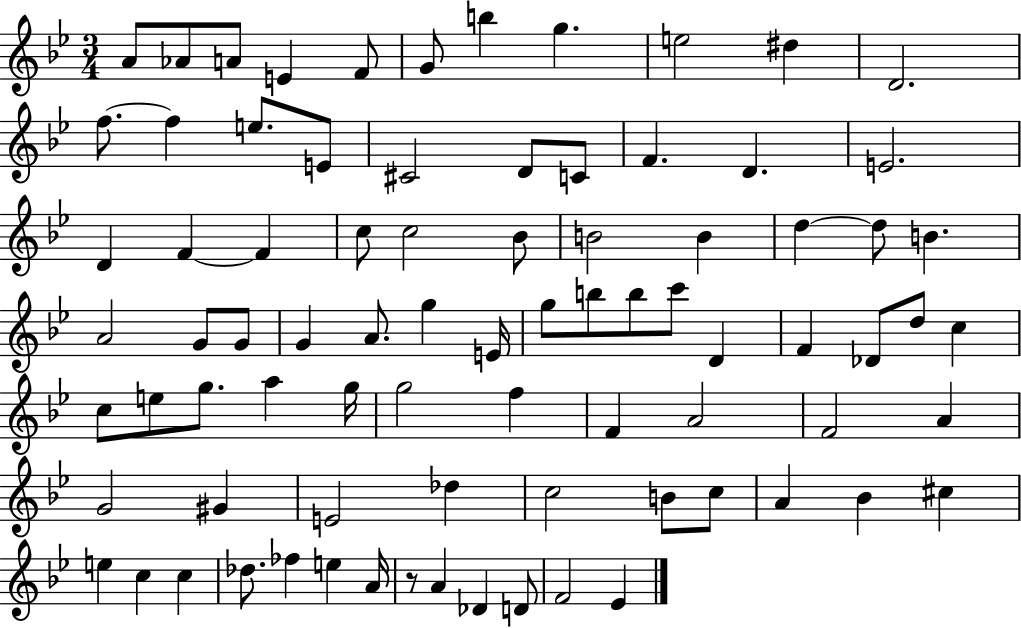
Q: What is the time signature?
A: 3/4